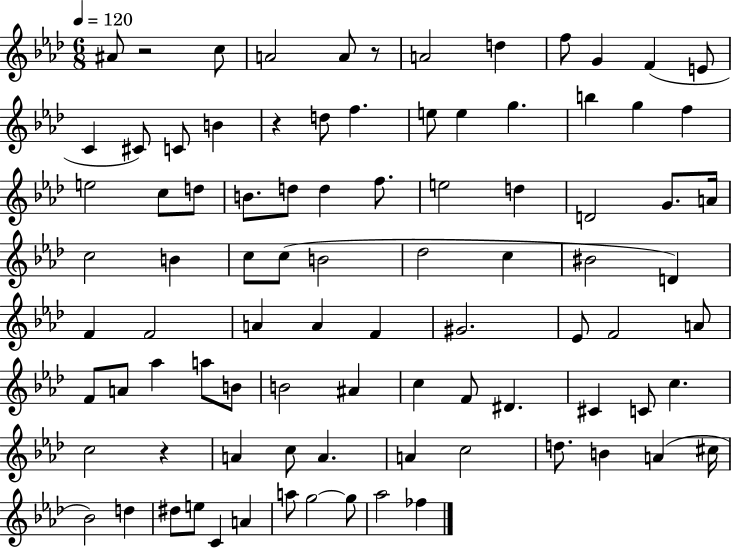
X:1
T:
M:6/8
L:1/8
Q:1/4=120
K:Ab
^A z4 c | =A4 =A z | =A4 =d2 | f G2 (F2 =E |
C2 ^C) =C =B2 | z2 =d f3 | =e =e2 g3 | =b2 g2 f2 |
=e4 c =d | =B3/2 =d =d2 f3/2 | =e4 =d2 | =D4 G3/2 =A/2 |
c4 =B2 | c (c =B4 | d4 c2 | ^B4 =D2) |
F2 F4 | =A2 =A2 F2 | ^G6 | E F4 =A |
F =A _a2 =a =B | =B4 ^A2 | c2 F ^D3 | ^C2 =C =c3 |
c4 z2 | =A2 c =A3 | =A2 c4 | =d3/2 =B2 (=A2 ^c/2 |
B4) =d2 | ^d =e C2 =A2 | =a g4- g | a4 _f2 |]